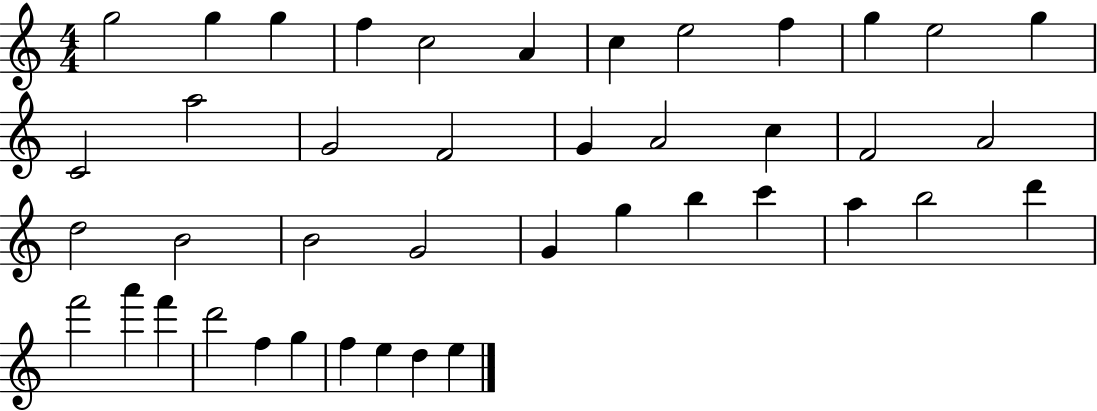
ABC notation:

X:1
T:
M:4/4
L:1/8
K:C
g4 g2 g2 | f2 c4 A2 | c2 e4 f2 | g2 e4 g2 |
C4 a4 | G4 F4 | G2 A4 c2 | F4 A4 |
d4 B4 | B4 G4 | G2 g2 b2 c'2 | a2 b4 d'2 |
f'4 a'2 f'2 | d'4 f2 g2 | f2 e2 d2 e2 |]